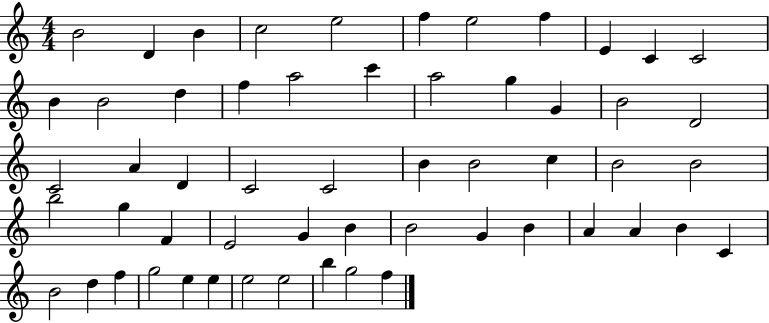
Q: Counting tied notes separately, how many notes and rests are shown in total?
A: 56